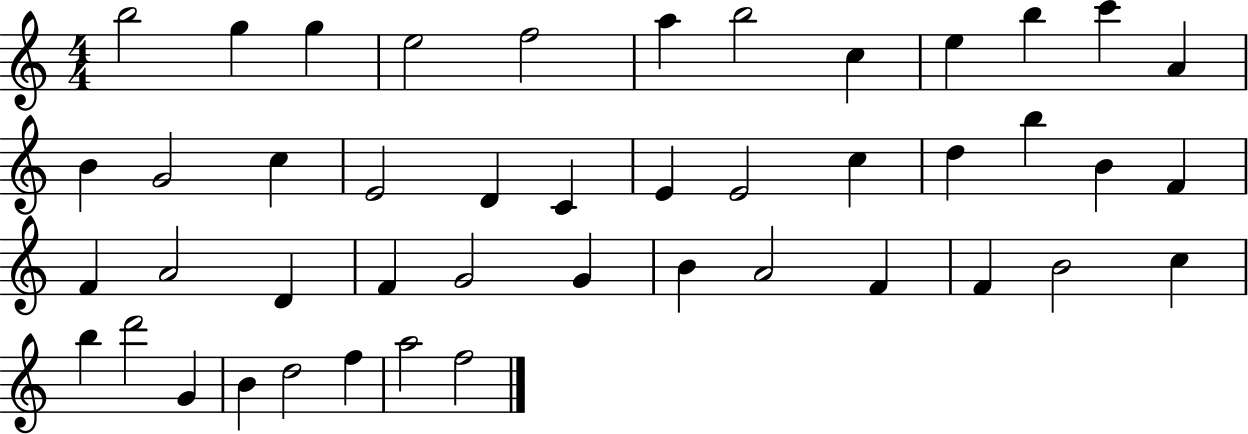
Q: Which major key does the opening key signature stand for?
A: C major